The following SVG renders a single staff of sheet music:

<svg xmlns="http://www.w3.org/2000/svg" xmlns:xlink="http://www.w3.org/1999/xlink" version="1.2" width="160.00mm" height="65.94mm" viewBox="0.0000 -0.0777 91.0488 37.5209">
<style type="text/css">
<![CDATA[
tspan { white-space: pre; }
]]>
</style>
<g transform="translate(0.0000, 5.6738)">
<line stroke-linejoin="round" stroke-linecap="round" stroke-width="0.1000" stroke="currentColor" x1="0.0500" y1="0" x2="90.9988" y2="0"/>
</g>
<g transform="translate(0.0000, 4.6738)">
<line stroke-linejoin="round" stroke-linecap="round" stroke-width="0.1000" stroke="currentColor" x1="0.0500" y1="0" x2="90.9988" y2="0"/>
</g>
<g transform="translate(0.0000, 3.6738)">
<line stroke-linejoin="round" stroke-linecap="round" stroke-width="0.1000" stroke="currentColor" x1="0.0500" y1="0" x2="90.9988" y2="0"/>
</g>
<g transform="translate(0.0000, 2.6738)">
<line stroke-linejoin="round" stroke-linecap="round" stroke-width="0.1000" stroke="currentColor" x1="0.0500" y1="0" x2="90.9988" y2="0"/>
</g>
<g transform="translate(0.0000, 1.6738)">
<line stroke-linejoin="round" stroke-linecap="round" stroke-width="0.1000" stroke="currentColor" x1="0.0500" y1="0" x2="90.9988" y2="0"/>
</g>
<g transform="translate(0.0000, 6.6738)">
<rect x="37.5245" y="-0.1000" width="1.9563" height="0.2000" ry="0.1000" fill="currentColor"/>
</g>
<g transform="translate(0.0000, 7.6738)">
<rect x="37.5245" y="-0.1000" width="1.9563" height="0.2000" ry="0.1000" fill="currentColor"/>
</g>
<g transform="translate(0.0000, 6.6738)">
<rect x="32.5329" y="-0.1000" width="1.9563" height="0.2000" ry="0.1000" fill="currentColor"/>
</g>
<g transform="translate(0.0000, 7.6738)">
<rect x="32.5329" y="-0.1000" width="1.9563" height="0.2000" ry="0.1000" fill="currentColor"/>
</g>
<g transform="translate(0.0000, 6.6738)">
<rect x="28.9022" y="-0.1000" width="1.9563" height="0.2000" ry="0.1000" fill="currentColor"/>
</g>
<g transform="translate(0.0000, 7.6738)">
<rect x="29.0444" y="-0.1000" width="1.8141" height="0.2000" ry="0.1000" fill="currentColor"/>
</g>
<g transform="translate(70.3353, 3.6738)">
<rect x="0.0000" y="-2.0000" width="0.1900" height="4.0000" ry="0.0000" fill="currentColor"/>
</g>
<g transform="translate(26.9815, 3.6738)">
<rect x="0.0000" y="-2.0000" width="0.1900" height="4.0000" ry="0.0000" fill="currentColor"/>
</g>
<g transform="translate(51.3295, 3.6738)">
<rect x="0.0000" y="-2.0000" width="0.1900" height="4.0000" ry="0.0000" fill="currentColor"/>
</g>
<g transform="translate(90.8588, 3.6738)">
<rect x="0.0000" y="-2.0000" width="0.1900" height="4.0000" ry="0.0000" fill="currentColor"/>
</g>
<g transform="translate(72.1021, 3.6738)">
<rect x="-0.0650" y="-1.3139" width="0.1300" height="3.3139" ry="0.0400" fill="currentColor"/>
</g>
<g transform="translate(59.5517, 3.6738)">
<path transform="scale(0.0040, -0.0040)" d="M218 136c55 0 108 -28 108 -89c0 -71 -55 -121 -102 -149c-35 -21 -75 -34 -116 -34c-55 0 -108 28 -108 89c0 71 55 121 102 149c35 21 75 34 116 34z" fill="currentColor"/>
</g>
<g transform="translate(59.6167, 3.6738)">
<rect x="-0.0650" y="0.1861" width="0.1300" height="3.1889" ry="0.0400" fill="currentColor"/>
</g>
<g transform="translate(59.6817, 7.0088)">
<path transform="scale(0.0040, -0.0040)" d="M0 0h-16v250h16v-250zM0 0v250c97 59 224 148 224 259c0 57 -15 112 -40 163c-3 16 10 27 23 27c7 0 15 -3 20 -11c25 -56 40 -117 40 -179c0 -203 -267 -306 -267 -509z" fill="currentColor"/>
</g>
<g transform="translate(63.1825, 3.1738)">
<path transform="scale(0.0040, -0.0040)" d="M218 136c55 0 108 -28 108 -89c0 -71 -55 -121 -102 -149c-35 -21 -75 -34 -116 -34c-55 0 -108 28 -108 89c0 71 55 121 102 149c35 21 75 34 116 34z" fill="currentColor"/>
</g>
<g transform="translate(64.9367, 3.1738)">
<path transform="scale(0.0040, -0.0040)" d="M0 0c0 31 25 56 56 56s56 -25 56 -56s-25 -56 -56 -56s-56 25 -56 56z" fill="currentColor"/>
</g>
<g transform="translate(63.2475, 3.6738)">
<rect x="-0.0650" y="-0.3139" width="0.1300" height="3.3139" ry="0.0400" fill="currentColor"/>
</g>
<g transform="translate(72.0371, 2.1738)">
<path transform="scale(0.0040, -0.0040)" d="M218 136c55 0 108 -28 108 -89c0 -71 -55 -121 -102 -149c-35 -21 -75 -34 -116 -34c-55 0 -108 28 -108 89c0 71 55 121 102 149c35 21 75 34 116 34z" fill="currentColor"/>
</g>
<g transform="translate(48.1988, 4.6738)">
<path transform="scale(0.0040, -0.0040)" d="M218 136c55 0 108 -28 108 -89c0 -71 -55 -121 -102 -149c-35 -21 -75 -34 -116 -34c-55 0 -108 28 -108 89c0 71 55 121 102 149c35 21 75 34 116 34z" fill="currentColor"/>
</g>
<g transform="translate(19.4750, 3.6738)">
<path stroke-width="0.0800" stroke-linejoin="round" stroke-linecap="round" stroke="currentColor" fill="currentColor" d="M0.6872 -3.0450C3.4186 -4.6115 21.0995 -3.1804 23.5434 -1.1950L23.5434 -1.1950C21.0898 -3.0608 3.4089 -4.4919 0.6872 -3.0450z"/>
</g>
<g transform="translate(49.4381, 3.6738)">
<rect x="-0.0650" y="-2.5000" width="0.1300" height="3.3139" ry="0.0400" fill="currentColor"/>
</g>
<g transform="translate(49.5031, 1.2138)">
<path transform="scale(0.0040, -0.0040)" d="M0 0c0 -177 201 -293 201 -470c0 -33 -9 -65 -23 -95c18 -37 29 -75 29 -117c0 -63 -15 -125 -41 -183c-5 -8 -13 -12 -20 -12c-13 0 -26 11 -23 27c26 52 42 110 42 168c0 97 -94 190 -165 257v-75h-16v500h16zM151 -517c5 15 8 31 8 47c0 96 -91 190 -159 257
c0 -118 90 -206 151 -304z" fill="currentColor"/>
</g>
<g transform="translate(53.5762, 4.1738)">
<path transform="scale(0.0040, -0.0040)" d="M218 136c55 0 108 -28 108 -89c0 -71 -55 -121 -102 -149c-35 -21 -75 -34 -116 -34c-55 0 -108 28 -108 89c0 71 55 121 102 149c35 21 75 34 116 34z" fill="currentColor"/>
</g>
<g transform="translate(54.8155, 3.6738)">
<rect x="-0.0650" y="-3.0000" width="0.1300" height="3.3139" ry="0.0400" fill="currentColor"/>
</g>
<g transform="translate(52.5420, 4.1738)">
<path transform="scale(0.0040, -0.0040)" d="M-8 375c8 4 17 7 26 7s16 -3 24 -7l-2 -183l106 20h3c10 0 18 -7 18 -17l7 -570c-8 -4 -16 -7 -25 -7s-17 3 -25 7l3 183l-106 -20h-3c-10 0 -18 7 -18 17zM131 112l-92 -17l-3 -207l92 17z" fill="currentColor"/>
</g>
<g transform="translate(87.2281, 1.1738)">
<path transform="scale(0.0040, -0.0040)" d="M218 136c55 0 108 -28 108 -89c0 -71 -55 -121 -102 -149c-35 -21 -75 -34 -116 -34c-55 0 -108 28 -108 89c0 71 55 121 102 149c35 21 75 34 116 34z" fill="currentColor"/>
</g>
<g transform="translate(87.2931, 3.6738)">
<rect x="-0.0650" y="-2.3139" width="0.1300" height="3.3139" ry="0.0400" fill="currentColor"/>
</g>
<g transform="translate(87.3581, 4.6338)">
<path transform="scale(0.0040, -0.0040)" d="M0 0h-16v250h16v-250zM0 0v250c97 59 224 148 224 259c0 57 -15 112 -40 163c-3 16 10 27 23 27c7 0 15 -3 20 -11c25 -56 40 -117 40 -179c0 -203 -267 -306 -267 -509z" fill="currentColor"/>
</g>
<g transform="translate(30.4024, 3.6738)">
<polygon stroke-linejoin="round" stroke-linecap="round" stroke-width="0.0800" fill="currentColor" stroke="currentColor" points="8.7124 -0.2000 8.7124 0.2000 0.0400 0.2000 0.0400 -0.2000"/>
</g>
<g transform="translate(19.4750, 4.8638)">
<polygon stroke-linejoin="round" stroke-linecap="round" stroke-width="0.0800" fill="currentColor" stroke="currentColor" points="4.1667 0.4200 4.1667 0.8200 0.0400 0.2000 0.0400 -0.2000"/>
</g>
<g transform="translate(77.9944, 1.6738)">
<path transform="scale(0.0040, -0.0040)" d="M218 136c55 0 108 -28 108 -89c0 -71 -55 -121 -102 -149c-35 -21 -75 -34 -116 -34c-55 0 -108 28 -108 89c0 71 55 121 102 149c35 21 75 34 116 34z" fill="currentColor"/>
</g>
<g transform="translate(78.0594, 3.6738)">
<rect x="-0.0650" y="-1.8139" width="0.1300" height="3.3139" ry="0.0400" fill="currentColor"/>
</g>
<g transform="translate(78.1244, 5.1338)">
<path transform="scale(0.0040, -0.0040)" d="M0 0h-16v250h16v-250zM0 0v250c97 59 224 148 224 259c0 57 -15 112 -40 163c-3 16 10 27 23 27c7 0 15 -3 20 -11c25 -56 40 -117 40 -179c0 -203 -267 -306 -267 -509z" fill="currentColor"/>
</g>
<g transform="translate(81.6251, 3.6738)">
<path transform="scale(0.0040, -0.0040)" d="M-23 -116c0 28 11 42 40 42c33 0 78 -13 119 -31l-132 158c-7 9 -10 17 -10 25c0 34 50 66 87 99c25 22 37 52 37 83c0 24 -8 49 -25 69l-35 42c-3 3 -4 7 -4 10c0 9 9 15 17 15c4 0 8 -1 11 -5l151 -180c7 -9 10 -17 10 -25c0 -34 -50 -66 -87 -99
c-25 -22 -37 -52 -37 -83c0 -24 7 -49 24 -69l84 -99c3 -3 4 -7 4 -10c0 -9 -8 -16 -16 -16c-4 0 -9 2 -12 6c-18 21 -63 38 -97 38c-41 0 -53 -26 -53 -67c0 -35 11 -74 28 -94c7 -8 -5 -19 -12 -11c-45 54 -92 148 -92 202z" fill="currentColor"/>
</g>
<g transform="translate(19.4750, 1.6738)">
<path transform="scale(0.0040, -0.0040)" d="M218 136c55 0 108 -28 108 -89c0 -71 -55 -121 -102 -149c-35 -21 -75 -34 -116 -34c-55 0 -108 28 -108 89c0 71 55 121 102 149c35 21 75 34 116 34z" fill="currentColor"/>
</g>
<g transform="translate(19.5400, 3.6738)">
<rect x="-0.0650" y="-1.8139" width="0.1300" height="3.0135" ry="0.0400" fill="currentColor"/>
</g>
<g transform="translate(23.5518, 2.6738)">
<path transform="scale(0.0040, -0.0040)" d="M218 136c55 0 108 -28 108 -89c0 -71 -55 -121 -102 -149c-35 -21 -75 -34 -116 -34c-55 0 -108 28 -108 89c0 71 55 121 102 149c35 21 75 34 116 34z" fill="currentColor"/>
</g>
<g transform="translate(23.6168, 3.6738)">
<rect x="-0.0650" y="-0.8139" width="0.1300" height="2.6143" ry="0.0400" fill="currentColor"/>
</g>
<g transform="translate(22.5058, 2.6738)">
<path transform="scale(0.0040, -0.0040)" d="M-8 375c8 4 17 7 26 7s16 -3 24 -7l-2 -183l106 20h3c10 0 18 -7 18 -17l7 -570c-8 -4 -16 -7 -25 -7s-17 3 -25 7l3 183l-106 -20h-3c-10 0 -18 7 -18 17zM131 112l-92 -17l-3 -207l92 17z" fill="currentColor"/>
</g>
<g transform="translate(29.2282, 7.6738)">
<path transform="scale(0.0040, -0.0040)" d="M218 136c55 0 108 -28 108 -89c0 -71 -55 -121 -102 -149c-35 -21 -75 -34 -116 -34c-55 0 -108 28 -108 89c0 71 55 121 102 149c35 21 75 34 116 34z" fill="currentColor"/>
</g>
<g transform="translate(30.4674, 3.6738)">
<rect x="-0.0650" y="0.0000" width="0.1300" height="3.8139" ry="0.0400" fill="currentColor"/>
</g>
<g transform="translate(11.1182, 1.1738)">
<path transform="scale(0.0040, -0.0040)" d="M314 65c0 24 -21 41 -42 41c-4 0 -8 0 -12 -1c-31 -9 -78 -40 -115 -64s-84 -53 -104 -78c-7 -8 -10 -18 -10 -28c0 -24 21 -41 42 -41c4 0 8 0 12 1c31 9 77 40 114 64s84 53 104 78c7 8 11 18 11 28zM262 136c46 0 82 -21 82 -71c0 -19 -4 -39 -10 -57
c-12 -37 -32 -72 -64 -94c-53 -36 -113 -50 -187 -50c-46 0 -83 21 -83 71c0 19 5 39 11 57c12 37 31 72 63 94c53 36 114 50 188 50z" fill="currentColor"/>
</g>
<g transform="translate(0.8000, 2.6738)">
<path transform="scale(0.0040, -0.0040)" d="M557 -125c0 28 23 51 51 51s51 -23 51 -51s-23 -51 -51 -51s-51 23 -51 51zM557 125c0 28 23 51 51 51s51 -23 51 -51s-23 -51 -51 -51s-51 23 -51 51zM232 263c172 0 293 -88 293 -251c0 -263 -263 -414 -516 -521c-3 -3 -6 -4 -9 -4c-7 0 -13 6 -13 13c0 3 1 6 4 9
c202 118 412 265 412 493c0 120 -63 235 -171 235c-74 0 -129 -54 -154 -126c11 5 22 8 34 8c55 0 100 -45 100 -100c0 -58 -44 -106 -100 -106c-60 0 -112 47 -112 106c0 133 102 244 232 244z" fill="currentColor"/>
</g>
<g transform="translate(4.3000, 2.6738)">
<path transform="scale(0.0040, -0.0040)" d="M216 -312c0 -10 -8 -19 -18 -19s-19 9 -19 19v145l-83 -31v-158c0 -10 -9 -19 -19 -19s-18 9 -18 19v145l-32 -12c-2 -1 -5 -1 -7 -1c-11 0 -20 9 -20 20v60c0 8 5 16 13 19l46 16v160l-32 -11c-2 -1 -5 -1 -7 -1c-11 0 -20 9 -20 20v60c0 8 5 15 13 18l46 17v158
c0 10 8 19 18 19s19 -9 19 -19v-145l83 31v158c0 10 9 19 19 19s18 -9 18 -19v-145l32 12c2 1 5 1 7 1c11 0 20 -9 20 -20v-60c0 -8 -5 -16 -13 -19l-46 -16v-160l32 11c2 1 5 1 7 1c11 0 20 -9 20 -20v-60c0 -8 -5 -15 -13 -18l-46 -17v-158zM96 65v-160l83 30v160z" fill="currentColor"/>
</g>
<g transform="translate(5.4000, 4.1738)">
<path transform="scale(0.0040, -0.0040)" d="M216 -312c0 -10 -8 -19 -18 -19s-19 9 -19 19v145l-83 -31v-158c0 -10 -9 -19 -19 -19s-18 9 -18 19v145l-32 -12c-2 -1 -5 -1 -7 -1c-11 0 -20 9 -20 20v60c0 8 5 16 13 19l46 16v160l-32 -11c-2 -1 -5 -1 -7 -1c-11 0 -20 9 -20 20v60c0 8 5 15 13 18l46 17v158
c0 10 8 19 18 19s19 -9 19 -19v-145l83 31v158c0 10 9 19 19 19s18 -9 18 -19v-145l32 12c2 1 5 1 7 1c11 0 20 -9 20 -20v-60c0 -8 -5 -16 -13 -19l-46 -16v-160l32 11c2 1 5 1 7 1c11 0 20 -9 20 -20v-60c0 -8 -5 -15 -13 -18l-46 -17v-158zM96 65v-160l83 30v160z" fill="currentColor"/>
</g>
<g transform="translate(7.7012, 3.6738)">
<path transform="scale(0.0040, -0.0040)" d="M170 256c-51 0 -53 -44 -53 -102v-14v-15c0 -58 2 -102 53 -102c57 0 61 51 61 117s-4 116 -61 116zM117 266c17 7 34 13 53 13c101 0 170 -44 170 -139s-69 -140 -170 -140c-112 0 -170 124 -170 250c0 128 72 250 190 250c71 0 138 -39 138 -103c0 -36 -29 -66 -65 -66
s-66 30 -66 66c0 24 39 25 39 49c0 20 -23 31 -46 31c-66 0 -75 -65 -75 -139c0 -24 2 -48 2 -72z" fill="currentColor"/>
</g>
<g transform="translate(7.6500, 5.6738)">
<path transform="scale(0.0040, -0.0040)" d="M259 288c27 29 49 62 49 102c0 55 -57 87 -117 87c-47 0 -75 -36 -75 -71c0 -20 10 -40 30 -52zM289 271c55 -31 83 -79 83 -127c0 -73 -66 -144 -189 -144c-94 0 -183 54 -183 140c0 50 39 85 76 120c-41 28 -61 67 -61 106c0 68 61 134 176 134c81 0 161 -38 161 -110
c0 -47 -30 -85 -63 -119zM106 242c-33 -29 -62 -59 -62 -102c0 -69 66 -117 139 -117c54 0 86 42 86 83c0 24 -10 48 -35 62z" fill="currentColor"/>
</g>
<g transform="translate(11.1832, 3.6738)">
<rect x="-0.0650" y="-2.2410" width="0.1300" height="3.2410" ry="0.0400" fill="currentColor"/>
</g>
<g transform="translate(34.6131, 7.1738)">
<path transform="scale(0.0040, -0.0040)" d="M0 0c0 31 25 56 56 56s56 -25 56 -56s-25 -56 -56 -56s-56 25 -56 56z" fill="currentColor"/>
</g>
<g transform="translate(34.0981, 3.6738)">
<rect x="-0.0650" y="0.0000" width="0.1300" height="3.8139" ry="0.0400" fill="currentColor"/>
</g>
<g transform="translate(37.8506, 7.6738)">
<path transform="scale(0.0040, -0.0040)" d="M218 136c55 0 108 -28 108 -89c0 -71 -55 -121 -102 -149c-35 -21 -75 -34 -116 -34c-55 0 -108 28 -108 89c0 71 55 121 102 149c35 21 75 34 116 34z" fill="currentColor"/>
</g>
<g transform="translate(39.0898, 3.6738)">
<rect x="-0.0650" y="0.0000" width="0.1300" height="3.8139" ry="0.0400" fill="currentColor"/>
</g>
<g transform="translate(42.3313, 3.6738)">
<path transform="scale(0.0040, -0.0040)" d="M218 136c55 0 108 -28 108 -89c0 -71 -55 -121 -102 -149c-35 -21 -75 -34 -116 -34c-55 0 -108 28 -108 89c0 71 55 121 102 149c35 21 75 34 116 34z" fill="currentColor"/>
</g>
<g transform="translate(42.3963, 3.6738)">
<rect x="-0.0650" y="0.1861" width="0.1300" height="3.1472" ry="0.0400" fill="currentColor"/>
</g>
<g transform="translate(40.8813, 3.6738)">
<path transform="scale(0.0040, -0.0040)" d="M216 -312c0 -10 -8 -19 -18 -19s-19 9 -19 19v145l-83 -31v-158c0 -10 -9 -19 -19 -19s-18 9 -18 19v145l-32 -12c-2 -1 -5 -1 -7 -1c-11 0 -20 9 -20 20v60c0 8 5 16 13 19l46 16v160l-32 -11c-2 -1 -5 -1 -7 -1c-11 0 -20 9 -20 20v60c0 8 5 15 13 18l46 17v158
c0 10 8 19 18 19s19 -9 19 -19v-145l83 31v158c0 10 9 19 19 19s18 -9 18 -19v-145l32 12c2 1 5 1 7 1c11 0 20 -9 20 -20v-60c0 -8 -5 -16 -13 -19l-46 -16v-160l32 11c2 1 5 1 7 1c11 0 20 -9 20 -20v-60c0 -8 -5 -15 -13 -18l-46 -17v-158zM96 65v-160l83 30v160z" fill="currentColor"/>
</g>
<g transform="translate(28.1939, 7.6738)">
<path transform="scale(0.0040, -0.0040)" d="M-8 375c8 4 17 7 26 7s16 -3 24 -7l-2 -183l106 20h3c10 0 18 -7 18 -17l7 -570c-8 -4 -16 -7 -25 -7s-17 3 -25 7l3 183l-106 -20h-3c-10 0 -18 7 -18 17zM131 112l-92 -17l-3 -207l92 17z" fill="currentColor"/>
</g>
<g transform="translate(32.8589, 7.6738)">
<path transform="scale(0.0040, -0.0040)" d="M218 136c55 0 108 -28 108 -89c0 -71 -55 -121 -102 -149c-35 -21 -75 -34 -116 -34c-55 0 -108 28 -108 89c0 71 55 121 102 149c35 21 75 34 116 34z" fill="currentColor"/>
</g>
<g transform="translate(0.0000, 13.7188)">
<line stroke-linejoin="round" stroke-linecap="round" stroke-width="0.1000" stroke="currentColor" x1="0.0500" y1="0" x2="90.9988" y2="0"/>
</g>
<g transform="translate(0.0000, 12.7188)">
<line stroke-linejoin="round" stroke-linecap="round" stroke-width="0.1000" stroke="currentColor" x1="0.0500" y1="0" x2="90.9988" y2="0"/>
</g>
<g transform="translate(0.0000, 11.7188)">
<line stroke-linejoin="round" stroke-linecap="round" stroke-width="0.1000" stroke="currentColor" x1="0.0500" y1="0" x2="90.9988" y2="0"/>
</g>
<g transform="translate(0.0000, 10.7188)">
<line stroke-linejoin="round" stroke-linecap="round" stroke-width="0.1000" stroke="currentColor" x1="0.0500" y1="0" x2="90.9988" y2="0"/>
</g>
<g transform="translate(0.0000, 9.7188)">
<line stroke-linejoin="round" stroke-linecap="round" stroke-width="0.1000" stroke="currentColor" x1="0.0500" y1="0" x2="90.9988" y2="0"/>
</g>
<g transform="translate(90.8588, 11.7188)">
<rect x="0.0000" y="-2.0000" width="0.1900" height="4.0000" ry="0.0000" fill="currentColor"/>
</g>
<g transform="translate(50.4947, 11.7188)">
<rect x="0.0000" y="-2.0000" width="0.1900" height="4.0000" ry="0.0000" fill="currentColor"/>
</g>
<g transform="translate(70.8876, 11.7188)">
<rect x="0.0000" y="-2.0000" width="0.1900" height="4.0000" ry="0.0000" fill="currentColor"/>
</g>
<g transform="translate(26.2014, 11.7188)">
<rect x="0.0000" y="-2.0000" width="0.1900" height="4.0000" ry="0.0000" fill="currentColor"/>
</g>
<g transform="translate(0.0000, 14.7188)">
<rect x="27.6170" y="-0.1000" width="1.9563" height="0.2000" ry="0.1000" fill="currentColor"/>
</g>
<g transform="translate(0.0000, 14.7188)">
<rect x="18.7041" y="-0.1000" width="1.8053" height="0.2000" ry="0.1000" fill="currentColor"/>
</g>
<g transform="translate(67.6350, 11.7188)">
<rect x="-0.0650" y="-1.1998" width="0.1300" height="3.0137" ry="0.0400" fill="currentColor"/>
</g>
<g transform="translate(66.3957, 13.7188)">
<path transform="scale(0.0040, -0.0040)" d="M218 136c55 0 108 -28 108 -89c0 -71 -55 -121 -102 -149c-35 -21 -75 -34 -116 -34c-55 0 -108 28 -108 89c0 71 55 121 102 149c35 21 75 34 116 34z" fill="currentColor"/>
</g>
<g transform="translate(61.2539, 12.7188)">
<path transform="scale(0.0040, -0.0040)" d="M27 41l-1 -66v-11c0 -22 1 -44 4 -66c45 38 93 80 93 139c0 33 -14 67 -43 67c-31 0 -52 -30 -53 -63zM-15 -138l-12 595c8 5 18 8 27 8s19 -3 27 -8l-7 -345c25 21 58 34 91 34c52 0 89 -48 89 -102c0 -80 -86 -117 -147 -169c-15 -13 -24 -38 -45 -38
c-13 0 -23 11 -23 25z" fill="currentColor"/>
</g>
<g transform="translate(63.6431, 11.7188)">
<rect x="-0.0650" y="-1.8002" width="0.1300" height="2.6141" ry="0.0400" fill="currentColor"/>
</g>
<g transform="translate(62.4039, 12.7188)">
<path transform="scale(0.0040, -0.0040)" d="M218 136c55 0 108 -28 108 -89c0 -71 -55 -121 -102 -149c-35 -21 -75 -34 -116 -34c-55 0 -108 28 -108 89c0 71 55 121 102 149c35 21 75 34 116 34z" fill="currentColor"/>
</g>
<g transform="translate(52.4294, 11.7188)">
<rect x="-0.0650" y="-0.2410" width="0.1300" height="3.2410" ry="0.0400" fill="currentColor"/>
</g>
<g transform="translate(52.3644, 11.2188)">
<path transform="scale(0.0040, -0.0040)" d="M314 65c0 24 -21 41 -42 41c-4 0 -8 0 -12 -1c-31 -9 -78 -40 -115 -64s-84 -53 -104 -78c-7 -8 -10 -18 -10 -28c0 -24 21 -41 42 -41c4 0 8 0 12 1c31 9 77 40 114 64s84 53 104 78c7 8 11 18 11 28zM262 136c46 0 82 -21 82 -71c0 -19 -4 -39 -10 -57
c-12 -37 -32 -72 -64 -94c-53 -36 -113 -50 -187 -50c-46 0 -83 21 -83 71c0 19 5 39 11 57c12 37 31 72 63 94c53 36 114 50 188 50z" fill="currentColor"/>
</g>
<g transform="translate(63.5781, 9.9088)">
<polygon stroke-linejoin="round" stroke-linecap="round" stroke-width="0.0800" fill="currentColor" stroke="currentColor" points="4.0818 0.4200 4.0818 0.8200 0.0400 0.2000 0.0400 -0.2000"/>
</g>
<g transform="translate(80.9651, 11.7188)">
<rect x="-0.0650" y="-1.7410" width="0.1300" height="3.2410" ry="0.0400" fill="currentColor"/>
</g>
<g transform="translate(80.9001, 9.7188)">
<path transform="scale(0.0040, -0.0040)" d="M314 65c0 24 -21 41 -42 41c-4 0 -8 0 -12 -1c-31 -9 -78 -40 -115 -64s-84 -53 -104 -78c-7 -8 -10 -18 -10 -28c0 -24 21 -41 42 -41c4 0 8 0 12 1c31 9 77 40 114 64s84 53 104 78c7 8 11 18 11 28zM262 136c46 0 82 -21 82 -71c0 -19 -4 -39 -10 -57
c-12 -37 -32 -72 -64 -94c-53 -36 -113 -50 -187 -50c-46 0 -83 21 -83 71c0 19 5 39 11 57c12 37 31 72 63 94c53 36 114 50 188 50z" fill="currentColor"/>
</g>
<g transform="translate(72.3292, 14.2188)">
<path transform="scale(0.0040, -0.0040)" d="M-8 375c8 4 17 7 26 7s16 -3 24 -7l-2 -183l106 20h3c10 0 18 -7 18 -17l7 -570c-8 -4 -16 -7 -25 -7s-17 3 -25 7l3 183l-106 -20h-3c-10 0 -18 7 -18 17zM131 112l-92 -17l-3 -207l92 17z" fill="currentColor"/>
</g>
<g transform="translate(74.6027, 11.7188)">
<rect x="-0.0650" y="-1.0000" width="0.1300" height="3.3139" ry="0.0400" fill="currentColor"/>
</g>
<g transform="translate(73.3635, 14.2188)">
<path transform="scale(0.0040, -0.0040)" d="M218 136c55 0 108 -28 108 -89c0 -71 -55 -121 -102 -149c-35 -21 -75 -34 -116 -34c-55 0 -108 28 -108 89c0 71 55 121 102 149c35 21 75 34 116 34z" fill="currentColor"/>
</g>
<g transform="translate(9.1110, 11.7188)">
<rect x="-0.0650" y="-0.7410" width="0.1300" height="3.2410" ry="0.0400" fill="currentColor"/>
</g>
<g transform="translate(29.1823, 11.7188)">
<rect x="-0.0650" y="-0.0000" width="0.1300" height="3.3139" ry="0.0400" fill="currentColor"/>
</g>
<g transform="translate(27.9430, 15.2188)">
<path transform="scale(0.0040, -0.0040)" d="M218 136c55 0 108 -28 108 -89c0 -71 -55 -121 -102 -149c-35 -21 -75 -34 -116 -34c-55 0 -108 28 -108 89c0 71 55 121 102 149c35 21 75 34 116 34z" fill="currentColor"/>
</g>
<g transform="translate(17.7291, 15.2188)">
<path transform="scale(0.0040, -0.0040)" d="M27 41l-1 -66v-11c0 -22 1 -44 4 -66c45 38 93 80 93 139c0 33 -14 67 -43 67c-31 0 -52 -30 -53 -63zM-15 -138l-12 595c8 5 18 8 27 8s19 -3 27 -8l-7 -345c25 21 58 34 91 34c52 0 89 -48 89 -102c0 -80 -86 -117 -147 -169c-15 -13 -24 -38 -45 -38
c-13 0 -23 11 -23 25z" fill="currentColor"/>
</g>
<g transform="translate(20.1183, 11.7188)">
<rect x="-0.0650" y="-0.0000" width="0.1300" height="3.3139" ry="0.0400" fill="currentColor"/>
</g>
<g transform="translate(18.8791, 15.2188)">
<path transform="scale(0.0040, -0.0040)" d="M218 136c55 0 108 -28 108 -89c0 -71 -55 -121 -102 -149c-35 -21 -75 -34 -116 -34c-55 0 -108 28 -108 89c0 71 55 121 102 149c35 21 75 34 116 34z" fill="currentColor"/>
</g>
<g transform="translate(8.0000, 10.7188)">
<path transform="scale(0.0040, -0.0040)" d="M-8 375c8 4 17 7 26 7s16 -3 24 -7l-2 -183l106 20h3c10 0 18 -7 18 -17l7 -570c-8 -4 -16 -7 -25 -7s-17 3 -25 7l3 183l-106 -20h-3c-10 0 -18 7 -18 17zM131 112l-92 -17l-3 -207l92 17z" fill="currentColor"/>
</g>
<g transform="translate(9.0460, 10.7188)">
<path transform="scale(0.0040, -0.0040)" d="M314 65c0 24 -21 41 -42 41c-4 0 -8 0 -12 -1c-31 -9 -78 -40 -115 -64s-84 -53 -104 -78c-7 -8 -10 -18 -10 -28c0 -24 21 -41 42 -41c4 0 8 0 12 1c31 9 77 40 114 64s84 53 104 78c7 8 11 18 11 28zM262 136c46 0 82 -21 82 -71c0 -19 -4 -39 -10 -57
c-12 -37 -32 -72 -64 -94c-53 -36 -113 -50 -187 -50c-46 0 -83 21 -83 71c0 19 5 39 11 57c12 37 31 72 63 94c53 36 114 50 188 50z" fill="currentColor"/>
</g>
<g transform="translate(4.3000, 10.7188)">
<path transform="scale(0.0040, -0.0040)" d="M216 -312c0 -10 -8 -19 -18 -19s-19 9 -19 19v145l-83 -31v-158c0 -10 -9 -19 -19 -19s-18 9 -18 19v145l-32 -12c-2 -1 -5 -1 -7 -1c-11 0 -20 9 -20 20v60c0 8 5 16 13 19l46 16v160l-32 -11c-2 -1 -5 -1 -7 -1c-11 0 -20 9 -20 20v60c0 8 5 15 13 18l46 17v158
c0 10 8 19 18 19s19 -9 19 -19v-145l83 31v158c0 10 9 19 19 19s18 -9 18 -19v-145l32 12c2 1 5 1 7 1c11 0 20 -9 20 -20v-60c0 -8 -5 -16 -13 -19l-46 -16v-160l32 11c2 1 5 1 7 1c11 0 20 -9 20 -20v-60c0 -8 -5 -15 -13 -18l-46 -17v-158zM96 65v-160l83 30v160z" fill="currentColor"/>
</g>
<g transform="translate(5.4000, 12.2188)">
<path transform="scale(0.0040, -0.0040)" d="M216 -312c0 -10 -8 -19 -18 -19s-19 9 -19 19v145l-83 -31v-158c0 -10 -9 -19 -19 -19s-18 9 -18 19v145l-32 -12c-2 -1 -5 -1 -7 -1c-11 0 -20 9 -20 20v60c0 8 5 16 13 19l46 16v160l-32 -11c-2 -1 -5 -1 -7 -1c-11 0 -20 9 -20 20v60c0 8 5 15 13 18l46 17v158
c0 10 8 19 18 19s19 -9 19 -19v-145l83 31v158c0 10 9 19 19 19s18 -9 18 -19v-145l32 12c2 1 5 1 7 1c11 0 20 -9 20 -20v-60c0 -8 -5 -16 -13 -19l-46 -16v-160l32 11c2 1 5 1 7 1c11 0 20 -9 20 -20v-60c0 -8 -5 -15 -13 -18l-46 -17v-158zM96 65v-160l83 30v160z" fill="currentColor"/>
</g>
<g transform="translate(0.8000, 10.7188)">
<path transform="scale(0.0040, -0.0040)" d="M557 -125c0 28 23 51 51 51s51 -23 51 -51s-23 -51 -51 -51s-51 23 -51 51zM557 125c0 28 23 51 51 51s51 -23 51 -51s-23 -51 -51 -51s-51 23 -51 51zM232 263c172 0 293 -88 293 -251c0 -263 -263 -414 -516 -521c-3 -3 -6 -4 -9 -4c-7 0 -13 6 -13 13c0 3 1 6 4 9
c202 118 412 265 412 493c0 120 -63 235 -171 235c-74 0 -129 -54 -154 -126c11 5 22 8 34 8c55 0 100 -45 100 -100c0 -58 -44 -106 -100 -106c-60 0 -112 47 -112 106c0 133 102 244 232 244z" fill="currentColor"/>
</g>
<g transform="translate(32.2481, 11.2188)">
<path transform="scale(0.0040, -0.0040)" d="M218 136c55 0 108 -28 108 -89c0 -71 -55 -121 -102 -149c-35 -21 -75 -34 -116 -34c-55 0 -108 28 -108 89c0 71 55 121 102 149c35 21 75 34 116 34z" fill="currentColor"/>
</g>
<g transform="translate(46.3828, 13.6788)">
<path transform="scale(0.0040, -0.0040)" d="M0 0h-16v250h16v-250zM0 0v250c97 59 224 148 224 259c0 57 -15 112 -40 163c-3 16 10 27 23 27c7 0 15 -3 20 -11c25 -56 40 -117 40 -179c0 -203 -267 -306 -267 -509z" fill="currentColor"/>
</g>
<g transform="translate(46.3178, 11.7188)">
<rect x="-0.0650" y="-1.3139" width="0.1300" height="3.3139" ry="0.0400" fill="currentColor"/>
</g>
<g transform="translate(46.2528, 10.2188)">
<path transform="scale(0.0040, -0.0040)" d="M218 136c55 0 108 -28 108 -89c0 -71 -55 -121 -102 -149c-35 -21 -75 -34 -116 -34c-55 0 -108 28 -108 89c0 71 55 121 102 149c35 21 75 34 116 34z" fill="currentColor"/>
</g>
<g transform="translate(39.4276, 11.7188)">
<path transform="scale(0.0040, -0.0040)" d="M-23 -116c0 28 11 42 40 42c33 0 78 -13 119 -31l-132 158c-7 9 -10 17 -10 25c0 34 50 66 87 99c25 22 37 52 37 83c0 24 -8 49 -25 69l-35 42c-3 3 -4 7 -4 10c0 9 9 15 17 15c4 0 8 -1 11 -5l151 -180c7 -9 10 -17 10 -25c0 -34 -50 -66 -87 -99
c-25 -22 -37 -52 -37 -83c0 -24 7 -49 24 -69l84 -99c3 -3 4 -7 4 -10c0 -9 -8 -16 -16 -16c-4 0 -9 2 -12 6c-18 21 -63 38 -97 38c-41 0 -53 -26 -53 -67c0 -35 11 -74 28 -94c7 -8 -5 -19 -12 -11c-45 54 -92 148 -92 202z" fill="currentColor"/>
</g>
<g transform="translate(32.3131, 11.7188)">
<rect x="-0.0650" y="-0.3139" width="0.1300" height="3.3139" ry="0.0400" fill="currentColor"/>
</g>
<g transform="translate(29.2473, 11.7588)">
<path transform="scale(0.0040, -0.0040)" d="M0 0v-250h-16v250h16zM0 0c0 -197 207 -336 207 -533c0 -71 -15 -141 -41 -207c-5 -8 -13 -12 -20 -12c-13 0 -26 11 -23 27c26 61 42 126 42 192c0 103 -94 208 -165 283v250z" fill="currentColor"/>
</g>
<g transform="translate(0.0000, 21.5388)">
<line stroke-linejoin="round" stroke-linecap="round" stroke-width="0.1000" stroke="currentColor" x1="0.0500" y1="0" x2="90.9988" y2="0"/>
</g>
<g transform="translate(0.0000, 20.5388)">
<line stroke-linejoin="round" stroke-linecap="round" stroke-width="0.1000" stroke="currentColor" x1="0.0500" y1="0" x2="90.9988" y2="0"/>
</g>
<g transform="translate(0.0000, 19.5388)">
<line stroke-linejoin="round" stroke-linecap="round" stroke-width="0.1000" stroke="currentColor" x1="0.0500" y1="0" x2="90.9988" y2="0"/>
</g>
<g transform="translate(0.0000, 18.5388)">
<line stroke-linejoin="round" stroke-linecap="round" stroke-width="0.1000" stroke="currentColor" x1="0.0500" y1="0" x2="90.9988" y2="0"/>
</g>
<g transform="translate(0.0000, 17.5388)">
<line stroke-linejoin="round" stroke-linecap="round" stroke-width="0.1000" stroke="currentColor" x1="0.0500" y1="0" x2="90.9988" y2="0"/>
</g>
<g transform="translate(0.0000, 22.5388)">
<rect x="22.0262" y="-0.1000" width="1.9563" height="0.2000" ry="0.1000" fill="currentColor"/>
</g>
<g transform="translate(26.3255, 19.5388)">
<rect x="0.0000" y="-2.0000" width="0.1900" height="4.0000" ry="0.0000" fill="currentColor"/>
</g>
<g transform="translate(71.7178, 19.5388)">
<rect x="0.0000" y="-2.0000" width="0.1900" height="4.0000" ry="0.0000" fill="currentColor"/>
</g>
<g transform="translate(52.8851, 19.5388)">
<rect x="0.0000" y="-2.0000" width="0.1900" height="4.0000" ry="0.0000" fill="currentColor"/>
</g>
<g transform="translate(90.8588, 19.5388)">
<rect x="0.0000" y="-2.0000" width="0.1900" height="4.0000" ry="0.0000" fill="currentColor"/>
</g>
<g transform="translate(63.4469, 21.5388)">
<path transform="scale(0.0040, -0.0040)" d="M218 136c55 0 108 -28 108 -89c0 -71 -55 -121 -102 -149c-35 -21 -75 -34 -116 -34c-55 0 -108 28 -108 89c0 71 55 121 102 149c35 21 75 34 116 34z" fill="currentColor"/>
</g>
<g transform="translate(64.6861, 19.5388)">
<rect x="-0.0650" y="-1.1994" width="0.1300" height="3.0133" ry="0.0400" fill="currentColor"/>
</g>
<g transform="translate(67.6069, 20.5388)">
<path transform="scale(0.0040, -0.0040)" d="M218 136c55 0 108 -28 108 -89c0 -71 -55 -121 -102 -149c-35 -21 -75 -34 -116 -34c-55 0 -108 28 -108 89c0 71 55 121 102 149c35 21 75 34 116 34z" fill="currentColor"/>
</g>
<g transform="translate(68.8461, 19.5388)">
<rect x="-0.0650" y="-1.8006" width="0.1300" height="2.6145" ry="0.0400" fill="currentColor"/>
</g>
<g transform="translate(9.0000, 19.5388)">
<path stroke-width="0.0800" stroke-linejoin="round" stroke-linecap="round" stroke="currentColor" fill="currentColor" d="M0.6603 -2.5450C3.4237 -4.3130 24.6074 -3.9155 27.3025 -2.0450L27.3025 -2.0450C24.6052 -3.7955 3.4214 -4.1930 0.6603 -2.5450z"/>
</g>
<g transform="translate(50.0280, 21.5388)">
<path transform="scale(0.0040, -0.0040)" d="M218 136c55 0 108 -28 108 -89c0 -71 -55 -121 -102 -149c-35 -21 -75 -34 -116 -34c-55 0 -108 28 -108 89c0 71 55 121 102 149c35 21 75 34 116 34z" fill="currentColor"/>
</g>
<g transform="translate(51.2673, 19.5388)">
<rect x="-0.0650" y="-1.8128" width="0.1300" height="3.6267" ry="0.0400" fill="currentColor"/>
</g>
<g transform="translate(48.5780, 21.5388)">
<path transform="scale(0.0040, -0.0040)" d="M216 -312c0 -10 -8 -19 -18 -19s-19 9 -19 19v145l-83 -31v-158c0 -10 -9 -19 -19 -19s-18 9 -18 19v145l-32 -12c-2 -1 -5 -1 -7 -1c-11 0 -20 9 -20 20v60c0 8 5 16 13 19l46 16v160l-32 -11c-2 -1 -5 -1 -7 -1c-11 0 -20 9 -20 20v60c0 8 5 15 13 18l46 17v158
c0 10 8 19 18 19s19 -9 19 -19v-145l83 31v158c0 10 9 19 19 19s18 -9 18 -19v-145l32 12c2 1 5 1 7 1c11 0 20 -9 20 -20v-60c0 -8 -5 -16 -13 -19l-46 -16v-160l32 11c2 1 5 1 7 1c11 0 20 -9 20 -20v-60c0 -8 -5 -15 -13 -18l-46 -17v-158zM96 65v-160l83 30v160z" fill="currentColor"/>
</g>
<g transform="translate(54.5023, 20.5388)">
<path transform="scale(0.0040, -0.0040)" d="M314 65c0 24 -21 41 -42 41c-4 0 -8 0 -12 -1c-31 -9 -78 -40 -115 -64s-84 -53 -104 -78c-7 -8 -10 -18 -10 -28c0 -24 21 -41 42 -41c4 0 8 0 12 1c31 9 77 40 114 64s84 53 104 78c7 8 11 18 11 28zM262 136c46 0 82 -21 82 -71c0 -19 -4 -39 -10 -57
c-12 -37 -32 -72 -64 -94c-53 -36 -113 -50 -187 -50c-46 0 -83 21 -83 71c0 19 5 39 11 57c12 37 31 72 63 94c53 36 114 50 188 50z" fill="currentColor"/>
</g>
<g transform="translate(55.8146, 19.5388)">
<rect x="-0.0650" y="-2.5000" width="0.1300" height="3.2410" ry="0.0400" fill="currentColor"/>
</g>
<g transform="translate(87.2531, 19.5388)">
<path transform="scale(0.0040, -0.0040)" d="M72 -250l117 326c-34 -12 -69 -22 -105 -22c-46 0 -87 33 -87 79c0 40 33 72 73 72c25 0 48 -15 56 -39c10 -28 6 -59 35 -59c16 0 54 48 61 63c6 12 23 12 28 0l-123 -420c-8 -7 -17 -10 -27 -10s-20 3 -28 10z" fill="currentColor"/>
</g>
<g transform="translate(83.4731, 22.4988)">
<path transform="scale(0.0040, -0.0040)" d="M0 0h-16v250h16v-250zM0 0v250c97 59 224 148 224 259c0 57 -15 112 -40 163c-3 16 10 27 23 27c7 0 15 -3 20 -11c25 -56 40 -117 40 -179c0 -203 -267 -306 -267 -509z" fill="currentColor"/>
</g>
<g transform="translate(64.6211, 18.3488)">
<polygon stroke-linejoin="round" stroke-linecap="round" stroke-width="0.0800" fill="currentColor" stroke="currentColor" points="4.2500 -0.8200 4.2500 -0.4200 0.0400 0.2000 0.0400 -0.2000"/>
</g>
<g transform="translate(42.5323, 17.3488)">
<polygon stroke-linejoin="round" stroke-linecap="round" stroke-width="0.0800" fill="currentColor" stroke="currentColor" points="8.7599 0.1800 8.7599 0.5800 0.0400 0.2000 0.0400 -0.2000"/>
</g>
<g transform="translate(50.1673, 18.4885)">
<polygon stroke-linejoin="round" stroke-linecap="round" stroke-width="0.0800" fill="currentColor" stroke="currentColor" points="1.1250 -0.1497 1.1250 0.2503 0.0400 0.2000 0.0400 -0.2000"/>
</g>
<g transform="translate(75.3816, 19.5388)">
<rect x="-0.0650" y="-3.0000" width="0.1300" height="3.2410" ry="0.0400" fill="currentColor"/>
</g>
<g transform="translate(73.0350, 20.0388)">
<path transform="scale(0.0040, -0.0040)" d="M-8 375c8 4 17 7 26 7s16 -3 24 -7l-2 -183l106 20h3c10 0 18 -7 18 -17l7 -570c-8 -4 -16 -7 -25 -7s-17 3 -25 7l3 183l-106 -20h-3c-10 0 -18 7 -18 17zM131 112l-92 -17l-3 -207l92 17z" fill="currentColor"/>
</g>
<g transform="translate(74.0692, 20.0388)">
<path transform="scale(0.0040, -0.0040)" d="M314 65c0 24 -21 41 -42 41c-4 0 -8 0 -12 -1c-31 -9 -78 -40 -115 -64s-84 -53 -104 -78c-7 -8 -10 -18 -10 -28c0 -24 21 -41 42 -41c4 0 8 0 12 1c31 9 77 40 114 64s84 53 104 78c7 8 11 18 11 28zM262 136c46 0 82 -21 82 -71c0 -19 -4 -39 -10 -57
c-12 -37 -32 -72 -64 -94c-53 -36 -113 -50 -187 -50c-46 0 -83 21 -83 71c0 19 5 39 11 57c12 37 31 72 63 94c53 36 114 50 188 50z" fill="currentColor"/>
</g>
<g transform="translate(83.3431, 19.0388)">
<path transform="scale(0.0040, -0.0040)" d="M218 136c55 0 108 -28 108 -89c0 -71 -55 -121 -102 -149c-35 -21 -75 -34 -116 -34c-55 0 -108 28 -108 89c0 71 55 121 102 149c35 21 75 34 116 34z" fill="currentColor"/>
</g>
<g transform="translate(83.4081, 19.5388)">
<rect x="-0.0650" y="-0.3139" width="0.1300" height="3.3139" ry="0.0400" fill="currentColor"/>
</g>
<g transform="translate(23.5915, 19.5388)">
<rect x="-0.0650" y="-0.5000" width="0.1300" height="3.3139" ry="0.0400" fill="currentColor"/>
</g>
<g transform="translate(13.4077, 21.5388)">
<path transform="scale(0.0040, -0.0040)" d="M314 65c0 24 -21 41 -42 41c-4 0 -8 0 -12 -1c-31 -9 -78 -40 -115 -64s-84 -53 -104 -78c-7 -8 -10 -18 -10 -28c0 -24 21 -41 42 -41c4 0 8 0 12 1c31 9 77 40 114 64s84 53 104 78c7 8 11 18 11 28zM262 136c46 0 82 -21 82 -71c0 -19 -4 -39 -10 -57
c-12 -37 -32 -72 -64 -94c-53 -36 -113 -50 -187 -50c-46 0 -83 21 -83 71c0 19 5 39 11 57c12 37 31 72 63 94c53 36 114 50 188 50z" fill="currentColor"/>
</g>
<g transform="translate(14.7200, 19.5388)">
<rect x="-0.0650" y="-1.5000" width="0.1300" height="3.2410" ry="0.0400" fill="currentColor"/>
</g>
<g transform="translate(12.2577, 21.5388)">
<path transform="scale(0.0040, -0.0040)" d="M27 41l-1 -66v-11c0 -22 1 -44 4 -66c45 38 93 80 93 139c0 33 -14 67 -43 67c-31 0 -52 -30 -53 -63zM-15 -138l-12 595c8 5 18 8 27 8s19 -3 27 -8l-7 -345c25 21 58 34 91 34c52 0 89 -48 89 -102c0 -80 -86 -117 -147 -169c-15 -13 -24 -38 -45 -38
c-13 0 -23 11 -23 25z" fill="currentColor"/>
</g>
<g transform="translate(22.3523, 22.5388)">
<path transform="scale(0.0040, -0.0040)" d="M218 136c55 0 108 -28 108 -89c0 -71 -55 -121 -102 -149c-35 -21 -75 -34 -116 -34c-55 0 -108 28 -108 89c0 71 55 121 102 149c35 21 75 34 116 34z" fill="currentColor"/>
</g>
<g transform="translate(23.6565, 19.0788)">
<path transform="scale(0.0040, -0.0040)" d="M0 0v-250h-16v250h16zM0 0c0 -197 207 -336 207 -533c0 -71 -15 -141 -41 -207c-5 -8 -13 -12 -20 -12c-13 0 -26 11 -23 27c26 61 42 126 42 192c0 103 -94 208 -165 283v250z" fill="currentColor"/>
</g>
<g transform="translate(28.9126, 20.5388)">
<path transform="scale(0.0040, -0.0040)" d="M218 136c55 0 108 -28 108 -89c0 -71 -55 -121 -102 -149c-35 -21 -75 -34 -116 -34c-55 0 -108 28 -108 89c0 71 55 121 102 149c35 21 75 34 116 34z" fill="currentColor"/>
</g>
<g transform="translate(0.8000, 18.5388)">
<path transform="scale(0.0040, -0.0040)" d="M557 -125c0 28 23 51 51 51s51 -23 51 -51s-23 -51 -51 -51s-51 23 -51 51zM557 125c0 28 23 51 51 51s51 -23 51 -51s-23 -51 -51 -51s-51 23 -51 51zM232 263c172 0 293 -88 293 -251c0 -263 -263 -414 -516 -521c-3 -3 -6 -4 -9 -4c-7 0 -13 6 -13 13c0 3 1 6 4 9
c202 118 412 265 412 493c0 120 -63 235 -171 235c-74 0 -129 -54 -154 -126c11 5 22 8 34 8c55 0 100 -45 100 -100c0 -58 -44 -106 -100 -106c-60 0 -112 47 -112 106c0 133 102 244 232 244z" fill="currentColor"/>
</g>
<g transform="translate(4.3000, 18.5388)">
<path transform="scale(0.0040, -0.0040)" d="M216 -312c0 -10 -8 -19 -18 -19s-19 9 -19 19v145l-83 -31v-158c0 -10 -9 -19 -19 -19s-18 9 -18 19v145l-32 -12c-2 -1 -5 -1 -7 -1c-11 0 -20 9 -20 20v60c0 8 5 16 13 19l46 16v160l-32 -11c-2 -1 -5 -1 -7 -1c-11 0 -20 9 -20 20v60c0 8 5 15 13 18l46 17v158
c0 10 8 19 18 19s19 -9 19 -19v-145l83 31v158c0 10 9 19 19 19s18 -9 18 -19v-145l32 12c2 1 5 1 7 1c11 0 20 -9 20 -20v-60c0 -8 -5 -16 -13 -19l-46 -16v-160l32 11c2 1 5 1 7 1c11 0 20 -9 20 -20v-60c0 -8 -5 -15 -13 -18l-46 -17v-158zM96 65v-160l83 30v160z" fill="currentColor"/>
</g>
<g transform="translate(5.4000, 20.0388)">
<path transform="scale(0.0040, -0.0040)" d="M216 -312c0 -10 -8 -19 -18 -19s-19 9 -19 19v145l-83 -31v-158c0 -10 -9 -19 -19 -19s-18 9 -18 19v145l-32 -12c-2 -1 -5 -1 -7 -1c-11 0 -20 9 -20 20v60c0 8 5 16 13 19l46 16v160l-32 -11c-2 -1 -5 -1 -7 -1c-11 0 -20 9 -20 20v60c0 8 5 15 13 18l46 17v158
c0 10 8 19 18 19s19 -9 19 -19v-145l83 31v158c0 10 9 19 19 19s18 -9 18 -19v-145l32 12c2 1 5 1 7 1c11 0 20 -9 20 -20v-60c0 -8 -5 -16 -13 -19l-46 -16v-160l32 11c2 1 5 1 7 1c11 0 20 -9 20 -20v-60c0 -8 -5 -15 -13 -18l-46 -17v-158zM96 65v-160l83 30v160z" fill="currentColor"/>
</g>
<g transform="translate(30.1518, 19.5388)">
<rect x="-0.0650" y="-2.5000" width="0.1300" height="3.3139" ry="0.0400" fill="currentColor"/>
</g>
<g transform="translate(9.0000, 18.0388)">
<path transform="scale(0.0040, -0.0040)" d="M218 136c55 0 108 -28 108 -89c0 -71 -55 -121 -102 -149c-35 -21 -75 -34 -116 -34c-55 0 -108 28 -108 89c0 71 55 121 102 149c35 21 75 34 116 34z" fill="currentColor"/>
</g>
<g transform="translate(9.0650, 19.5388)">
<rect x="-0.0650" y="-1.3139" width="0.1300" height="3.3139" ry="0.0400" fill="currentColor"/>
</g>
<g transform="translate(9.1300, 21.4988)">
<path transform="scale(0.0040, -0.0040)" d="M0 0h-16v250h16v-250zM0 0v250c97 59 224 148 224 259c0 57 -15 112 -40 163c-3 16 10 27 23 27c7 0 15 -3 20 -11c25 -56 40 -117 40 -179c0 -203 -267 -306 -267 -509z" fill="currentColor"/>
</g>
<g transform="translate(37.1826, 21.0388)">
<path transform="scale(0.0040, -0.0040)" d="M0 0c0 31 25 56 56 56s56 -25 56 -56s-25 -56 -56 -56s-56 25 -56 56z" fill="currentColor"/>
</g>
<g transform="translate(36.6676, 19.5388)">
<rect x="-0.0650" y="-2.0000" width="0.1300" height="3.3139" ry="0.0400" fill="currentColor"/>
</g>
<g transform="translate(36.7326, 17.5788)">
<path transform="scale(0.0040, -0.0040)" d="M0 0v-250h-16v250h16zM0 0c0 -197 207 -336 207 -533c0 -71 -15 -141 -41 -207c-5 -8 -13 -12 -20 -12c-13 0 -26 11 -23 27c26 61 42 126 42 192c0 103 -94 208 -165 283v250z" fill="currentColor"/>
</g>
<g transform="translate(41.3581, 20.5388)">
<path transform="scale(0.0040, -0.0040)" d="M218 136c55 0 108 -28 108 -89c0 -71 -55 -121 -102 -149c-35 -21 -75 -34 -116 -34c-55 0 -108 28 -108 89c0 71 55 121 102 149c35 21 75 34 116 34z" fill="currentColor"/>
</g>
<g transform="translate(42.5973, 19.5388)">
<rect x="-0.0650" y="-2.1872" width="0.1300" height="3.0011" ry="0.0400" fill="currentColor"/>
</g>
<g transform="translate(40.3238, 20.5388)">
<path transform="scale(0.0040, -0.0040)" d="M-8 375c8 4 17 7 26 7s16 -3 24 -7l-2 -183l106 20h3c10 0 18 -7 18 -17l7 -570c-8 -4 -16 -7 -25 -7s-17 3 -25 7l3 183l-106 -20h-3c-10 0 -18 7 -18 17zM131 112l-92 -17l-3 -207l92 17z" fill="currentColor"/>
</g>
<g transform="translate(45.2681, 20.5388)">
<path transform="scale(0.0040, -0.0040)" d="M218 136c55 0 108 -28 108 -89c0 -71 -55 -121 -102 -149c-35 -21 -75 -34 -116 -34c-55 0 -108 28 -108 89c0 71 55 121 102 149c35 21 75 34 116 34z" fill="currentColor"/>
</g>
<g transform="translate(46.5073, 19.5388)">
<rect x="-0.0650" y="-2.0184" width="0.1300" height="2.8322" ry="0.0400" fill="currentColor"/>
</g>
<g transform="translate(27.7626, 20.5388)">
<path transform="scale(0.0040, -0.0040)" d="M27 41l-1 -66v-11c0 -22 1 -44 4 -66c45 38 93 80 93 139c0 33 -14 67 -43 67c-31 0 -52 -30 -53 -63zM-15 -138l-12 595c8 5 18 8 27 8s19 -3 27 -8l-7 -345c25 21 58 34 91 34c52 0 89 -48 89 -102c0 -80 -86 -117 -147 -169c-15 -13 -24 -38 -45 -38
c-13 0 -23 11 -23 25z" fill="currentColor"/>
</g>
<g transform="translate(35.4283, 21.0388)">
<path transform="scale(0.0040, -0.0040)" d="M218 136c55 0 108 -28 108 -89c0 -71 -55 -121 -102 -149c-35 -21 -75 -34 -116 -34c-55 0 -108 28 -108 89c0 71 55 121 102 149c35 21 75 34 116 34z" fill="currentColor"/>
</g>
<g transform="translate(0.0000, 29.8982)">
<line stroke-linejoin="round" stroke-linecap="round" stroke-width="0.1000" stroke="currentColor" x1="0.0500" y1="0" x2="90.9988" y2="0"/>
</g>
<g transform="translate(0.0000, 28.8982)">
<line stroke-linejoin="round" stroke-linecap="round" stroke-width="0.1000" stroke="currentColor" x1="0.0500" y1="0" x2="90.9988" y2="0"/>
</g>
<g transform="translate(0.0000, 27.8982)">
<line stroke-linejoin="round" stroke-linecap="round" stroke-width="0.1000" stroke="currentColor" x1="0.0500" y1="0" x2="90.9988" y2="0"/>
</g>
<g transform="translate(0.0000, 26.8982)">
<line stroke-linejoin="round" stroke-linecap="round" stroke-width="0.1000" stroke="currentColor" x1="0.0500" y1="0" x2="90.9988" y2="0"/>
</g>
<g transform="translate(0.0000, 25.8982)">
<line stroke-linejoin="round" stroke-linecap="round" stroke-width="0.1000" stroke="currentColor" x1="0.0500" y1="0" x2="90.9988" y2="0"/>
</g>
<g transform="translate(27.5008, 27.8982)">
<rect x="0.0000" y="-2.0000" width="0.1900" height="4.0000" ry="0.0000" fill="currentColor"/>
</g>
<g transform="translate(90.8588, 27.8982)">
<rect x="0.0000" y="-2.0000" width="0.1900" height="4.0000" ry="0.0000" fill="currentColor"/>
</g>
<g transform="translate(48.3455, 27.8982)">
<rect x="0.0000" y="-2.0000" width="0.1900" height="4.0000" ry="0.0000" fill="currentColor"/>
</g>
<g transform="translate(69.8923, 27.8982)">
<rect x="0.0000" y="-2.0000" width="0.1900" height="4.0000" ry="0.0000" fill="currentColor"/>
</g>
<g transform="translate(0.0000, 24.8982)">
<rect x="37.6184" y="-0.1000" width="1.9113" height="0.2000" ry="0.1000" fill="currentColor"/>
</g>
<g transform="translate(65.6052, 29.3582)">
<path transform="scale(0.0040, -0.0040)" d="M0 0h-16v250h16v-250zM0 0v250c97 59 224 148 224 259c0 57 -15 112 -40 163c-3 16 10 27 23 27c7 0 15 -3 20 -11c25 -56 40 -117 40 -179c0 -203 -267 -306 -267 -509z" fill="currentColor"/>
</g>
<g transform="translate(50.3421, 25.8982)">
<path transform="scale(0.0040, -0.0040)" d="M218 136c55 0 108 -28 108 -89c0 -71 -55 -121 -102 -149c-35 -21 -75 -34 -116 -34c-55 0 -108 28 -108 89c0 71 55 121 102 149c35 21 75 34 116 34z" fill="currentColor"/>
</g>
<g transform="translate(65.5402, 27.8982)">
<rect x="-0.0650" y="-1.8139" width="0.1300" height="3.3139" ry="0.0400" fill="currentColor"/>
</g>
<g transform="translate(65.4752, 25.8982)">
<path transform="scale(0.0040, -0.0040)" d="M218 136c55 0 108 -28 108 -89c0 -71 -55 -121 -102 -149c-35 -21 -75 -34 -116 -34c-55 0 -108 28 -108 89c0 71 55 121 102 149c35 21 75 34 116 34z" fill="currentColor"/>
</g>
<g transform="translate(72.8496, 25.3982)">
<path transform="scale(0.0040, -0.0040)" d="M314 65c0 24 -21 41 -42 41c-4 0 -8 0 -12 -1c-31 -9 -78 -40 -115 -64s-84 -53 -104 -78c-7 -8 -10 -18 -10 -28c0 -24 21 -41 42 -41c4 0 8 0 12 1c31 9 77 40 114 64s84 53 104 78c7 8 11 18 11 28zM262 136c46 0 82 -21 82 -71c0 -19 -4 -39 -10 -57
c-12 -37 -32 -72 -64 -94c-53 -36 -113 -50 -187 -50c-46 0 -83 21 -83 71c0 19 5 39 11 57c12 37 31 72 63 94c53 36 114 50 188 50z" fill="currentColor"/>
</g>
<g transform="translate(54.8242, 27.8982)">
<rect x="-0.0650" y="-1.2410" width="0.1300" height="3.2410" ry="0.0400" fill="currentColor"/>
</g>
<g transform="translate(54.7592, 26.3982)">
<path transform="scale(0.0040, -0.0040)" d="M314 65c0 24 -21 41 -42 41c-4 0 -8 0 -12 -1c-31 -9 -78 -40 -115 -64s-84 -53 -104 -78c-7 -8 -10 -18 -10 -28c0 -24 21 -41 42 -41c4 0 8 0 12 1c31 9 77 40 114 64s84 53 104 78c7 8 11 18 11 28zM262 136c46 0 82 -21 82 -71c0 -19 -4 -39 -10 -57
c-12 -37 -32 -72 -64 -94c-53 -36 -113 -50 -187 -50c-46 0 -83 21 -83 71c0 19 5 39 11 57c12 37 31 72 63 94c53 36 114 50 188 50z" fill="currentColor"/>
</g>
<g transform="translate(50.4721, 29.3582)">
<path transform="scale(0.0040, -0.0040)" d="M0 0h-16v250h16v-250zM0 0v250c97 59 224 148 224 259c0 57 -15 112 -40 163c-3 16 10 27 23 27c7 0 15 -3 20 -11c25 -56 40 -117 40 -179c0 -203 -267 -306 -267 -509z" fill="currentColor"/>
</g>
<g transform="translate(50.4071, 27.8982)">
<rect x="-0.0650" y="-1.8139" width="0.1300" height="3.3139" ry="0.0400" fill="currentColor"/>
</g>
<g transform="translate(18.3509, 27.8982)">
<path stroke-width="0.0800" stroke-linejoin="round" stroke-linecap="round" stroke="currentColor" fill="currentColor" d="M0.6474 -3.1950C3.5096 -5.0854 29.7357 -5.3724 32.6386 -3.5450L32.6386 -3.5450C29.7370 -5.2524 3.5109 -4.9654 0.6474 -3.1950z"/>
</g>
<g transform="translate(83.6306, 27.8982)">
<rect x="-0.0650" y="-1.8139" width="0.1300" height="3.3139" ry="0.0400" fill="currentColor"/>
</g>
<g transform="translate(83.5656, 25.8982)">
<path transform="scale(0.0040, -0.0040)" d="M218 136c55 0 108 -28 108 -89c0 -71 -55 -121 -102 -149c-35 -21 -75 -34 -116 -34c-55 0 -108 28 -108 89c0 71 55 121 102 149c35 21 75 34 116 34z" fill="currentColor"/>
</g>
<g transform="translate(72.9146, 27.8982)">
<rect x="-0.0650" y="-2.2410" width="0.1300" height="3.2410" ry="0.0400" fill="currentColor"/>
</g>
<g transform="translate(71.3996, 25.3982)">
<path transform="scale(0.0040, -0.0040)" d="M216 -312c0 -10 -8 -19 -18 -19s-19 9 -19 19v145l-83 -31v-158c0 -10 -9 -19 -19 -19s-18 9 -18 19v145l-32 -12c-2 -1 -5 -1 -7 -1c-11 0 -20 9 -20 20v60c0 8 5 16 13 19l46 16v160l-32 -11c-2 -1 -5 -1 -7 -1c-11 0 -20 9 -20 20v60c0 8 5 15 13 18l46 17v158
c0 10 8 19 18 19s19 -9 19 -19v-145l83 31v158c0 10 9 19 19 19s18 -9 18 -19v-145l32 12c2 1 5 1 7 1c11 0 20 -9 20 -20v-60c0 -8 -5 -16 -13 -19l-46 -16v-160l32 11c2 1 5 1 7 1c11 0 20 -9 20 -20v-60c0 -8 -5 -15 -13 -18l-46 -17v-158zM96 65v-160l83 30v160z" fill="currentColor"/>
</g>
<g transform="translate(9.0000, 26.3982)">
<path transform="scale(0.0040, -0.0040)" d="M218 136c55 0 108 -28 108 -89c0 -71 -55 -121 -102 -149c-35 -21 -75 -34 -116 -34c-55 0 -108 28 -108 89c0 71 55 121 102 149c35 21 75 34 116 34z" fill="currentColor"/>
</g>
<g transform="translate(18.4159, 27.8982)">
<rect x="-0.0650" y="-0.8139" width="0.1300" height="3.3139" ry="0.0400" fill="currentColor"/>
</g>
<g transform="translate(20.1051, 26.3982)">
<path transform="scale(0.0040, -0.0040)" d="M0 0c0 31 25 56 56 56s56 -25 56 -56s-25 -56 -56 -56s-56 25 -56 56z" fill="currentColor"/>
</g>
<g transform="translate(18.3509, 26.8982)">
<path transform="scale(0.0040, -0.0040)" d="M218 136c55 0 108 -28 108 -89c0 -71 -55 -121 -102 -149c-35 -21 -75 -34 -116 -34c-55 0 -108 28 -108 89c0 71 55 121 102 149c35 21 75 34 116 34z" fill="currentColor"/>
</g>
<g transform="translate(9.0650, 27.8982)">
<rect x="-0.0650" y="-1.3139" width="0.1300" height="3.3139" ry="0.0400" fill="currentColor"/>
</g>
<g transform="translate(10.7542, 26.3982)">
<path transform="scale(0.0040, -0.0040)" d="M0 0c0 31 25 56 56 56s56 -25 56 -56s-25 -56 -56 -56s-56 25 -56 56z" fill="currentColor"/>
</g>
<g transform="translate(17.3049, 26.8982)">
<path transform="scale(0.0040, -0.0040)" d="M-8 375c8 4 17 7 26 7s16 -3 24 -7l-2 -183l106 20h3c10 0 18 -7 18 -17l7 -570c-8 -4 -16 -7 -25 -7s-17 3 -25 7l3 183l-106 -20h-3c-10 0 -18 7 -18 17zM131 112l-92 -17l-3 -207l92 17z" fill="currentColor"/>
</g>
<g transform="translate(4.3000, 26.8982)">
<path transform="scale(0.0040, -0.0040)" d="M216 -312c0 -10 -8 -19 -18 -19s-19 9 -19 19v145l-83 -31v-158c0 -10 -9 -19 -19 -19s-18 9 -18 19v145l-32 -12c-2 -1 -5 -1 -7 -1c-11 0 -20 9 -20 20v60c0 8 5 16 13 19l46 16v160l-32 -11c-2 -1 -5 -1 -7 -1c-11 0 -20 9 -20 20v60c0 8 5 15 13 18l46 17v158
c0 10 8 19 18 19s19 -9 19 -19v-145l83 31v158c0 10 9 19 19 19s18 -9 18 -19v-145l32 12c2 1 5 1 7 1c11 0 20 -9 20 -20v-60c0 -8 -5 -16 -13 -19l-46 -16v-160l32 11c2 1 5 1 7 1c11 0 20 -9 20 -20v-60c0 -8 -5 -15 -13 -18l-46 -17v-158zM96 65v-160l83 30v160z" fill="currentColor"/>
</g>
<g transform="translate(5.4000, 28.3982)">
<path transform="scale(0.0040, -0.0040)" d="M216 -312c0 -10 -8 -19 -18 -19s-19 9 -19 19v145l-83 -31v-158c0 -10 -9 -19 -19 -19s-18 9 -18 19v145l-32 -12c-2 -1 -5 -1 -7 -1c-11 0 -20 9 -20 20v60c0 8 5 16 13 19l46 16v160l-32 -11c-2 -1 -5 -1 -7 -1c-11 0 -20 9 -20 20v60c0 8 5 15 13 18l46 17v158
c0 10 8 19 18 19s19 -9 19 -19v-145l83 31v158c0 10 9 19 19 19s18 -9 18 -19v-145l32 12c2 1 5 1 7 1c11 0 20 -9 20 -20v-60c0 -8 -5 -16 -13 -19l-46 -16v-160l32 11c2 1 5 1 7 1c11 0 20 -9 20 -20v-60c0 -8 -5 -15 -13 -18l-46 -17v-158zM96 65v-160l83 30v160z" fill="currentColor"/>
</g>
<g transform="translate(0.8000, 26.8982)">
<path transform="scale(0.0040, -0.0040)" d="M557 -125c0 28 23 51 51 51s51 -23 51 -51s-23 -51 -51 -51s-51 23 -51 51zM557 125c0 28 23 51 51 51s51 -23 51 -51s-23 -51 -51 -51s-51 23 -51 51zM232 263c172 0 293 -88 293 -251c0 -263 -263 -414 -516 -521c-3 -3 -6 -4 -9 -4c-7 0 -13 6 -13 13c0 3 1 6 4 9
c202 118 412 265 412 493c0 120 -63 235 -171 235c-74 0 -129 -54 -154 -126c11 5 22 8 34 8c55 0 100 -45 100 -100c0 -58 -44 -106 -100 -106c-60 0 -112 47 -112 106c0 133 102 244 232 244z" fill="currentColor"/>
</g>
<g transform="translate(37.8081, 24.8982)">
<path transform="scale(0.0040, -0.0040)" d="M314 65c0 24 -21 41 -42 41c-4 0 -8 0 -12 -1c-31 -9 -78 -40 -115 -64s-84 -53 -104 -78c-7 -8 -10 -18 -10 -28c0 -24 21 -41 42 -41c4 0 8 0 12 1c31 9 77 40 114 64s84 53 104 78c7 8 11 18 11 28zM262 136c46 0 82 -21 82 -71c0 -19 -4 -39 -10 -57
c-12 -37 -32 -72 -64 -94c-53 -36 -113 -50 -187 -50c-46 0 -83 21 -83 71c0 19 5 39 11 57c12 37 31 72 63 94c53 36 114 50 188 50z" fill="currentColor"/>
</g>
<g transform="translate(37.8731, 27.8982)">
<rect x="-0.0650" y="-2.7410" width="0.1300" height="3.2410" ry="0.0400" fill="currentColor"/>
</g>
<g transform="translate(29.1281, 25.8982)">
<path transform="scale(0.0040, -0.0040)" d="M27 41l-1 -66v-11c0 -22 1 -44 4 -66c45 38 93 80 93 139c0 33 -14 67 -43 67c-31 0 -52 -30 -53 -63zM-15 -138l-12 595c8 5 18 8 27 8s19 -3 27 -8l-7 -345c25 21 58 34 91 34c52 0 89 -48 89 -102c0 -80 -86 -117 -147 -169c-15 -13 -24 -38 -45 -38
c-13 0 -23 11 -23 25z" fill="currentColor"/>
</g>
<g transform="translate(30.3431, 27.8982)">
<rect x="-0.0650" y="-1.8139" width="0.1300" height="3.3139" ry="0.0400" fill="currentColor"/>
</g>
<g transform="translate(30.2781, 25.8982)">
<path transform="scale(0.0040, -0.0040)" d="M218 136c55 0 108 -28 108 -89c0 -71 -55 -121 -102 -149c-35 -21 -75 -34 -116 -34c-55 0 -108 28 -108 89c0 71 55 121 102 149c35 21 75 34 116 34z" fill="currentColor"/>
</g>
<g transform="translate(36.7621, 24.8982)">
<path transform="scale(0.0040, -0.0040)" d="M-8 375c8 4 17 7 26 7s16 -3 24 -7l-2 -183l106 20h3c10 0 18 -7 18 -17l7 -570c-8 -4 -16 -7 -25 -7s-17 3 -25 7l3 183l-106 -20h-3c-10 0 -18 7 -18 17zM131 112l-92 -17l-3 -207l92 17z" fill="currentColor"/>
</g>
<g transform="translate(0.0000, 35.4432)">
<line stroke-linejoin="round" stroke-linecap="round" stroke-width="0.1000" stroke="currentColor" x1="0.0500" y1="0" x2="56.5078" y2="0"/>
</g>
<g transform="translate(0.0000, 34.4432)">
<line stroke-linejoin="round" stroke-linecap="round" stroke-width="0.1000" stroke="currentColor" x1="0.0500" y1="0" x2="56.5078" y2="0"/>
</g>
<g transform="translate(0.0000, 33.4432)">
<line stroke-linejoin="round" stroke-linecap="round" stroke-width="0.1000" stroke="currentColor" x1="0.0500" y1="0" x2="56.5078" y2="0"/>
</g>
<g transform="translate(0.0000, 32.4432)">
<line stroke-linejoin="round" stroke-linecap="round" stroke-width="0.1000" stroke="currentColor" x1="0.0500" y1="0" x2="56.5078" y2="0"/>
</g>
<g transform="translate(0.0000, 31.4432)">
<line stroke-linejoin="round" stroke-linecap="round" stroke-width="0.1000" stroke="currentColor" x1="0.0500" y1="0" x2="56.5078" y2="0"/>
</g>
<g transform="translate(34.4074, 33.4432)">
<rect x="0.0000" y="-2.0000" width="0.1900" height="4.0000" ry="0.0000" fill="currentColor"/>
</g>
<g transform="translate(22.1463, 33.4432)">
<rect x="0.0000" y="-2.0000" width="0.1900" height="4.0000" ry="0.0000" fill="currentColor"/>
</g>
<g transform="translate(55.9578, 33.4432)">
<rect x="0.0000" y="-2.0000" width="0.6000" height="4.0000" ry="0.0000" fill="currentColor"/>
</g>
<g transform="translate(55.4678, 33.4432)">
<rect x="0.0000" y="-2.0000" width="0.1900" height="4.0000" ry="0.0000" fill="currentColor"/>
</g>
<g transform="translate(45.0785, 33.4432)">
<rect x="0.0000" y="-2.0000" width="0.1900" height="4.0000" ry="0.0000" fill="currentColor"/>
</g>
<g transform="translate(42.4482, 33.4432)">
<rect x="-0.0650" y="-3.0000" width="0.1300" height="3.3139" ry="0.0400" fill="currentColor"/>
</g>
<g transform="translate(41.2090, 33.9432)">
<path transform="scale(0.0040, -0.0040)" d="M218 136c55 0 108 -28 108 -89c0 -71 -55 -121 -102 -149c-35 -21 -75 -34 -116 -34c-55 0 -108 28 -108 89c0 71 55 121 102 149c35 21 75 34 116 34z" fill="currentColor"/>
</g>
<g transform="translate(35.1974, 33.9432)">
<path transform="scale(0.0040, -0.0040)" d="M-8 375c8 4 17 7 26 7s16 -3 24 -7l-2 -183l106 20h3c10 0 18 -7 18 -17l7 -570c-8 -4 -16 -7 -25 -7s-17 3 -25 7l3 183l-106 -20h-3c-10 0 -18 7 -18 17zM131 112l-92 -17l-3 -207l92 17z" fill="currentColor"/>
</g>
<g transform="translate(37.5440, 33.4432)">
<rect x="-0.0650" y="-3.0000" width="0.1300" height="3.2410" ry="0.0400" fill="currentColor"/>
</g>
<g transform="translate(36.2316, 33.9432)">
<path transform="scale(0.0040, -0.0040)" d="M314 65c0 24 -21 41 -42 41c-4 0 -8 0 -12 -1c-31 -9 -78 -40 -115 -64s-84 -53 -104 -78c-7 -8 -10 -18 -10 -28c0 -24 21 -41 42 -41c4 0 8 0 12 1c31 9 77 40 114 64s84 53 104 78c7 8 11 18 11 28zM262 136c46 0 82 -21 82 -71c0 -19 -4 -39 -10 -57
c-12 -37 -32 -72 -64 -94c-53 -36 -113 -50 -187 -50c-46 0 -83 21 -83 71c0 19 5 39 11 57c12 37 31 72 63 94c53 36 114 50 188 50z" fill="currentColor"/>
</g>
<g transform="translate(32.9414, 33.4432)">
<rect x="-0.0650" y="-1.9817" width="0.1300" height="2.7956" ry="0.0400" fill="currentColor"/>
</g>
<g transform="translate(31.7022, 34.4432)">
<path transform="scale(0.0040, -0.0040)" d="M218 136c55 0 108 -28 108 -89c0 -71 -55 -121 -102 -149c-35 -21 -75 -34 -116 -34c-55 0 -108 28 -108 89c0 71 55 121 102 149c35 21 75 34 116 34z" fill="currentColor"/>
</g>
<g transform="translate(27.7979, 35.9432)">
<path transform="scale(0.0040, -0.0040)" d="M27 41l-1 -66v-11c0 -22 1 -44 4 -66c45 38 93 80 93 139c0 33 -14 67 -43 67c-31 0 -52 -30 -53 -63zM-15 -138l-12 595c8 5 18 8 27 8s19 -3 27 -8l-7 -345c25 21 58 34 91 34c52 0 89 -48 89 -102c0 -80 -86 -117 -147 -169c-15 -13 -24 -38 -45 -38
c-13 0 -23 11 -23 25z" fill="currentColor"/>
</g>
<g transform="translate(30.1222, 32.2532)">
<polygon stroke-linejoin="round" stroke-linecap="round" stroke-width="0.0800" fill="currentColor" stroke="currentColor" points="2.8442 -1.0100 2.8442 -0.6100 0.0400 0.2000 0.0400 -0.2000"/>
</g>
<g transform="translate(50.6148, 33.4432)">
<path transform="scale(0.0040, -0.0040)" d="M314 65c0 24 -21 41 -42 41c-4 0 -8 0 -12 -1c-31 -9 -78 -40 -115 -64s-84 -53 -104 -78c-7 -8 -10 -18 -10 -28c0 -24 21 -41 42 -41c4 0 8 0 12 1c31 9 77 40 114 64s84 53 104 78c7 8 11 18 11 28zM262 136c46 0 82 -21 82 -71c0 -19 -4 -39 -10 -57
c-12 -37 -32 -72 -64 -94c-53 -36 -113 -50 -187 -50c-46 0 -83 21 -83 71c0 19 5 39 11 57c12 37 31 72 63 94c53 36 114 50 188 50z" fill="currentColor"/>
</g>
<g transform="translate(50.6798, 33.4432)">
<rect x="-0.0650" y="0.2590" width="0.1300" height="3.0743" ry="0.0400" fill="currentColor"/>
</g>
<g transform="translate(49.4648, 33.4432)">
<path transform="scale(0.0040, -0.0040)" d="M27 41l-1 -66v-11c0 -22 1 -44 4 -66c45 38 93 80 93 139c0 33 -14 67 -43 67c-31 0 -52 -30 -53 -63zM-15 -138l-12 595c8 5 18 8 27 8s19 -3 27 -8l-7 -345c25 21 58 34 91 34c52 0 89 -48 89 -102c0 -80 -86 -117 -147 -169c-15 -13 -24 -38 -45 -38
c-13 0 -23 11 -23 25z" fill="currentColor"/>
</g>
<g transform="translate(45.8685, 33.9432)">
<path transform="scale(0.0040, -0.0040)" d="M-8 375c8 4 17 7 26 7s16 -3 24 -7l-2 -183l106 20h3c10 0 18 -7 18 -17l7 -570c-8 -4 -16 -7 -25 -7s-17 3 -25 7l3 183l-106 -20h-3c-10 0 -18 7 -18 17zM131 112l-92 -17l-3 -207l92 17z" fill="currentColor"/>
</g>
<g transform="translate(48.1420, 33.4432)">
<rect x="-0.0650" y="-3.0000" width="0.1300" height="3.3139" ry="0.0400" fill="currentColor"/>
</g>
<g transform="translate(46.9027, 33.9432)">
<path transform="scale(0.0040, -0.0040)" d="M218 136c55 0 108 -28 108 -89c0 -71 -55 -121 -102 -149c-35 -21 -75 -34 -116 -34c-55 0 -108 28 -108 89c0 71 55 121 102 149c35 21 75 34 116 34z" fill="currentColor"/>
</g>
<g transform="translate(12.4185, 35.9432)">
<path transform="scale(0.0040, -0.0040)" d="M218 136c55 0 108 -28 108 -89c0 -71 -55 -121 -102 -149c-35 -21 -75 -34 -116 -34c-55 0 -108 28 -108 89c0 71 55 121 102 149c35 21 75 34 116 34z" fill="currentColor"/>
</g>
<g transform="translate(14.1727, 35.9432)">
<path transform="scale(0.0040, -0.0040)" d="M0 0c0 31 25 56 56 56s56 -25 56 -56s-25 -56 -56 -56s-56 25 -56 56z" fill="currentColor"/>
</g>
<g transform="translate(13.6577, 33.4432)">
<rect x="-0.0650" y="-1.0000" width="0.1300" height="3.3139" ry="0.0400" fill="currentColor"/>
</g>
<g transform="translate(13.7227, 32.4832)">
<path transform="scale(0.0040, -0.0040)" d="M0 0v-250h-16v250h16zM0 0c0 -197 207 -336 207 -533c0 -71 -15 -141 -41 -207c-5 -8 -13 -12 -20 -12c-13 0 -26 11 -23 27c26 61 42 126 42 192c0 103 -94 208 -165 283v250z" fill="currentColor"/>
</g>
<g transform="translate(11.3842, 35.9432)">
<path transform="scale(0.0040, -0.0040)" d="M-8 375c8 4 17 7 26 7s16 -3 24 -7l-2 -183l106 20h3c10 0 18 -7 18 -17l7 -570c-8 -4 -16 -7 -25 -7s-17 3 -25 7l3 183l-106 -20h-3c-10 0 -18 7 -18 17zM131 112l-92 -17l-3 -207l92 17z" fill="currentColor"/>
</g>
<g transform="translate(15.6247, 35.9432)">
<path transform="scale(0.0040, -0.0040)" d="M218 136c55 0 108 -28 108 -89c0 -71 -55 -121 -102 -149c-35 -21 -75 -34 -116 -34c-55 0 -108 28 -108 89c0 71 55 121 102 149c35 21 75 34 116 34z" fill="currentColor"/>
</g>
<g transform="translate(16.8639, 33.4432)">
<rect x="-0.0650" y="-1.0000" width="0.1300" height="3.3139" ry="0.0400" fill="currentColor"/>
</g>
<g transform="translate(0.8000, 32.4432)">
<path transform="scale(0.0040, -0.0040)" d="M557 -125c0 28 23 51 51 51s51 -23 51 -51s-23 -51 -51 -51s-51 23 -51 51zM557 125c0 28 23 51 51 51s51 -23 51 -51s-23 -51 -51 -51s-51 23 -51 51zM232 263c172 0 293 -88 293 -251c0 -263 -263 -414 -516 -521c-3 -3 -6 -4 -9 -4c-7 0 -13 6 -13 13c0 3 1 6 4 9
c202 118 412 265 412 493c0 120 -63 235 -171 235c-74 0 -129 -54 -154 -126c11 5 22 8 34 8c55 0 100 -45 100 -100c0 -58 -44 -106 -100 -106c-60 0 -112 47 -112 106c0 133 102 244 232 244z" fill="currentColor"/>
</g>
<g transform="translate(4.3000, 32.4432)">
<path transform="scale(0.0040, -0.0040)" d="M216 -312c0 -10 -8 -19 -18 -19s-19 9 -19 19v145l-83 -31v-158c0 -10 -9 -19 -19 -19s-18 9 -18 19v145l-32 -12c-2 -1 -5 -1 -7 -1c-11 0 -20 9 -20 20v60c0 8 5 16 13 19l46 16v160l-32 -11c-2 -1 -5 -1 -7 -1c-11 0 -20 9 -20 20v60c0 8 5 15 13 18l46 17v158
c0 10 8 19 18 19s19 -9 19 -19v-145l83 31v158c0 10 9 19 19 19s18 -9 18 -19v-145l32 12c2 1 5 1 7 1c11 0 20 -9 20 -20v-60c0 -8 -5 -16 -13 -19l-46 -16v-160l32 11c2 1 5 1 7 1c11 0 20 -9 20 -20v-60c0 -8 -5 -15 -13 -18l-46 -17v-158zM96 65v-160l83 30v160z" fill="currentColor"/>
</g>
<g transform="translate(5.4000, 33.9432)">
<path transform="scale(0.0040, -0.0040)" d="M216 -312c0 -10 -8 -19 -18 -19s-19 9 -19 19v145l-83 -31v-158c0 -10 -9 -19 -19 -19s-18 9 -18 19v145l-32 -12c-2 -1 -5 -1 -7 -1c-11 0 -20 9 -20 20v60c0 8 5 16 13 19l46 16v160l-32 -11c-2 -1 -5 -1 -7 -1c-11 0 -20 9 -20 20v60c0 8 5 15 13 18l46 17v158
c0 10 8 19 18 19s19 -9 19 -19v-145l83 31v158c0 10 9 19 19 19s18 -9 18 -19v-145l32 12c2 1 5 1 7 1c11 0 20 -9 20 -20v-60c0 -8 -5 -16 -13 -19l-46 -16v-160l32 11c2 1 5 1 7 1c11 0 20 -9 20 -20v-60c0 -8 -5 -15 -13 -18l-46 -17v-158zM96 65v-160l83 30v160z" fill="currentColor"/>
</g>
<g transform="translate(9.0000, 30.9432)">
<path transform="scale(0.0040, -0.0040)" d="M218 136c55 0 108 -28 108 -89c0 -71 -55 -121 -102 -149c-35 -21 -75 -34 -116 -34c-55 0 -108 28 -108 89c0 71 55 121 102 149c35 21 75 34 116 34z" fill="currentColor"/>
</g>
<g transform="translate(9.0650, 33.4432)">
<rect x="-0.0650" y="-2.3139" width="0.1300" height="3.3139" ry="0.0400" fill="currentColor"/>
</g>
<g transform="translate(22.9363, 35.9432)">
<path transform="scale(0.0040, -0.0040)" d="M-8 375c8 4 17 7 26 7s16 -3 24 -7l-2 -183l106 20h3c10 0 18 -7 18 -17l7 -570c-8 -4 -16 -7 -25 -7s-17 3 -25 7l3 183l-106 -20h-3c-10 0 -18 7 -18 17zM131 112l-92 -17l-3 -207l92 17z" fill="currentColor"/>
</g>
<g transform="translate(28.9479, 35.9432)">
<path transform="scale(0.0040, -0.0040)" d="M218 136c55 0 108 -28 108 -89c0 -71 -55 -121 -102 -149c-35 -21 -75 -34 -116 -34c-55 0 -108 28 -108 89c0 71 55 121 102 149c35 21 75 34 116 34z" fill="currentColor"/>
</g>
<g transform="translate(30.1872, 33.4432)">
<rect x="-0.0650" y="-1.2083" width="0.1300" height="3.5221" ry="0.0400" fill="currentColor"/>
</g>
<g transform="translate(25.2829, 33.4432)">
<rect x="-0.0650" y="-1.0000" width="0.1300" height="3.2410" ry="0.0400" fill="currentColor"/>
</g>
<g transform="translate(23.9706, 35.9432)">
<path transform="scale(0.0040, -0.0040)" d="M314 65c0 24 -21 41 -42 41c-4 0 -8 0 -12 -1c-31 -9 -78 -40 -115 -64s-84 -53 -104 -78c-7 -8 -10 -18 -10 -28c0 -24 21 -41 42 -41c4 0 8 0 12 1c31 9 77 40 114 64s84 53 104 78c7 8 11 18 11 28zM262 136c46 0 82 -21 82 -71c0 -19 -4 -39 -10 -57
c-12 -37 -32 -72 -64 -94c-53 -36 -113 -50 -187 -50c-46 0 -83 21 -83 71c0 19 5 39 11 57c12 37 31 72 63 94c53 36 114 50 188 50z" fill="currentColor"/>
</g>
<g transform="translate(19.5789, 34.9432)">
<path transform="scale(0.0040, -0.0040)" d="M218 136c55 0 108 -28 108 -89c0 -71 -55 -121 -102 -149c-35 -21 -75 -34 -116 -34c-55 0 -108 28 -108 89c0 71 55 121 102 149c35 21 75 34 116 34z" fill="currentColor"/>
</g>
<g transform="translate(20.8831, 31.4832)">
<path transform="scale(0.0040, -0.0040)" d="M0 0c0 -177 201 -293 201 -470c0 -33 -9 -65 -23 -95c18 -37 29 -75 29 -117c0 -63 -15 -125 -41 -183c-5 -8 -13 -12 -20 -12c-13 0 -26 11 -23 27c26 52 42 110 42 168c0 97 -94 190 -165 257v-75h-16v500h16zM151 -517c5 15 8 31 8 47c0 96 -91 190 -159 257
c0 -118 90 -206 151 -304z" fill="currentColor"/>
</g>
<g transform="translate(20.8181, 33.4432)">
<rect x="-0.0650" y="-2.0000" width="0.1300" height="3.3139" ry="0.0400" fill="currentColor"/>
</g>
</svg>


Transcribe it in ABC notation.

X:1
T:
M:6/8
L:1/8
K:D clef=bass
B,4 (A, =F, | =C,, =C,,3/2 =C,, ^D,2) B,,/2 | =C,2 D, E,3 | G,2 A, z2 B, |
=F,4 _D,,2 | D,, E,2 z2 G, | E,4 _B,, G,, | =F,,2 A,4 |
(G, _G,,4 E,, | _B,,2 A,,3/2) =B,, =B,, ^G,,/2 | B,,4 G,, B,, | =C,4 E, z |
G,3 (=F,3 | _A,2 =C4 | A,) G,4 A, | ^B,4 A,2 |
B,2 =F,,3/2 =F,,2 A,,/2 | =F,,4 _F,, B,, | =C,4 =C,2 | =C,2 _D,4 |]